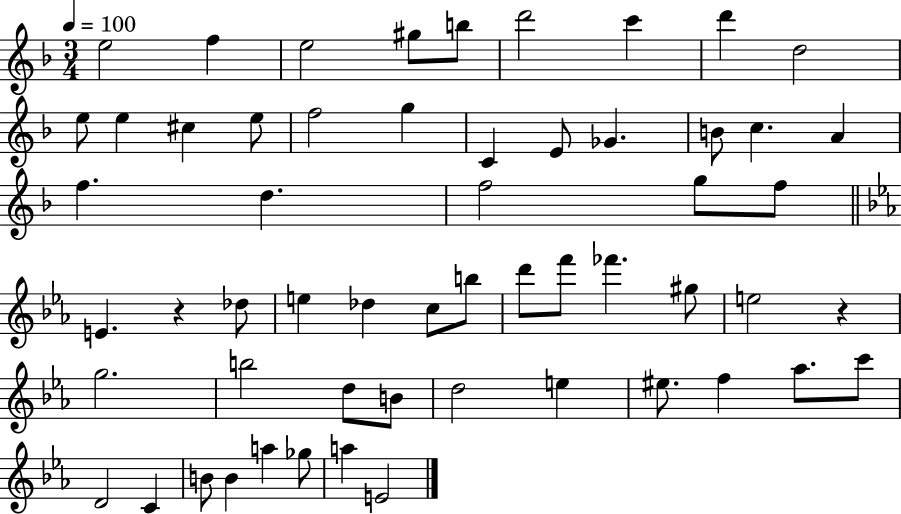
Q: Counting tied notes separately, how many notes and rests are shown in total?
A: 57